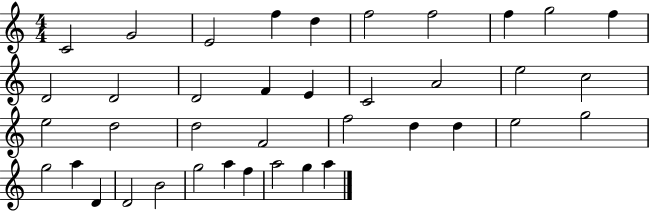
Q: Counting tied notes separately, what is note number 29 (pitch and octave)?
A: G5